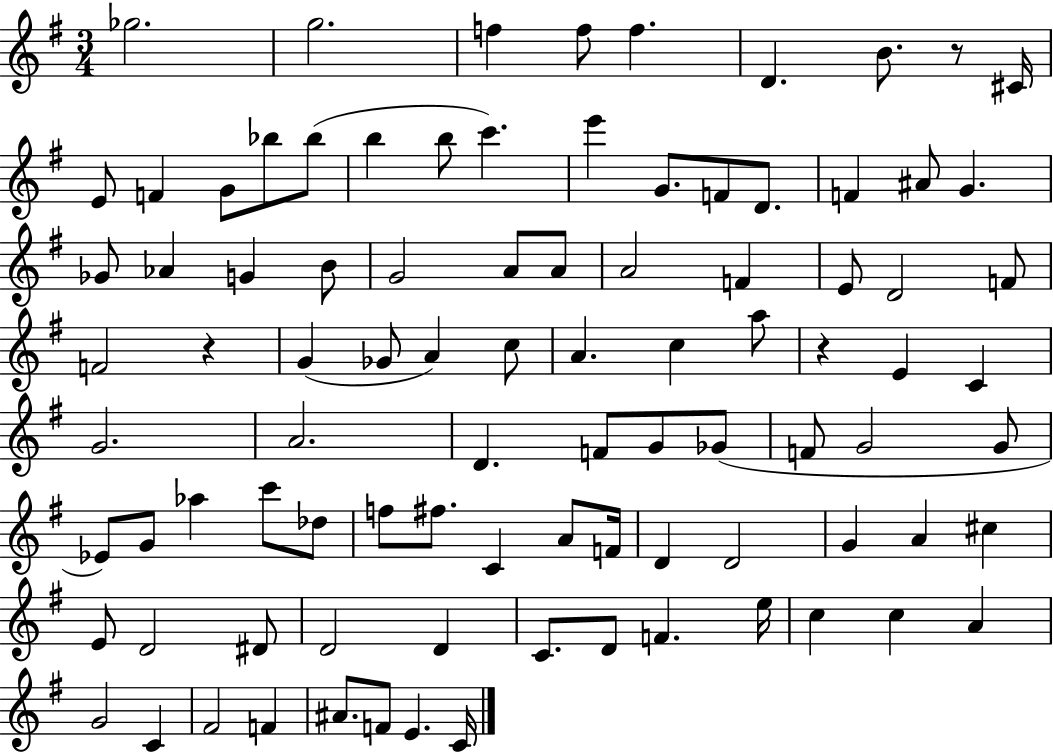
{
  \clef treble
  \numericTimeSignature
  \time 3/4
  \key g \major
  ges''2. | g''2. | f''4 f''8 f''4. | d'4. b'8. r8 cis'16 | \break e'8 f'4 g'8 bes''8 bes''8( | b''4 b''8 c'''4.) | e'''4 g'8. f'8 d'8. | f'4 ais'8 g'4. | \break ges'8 aes'4 g'4 b'8 | g'2 a'8 a'8 | a'2 f'4 | e'8 d'2 f'8 | \break f'2 r4 | g'4( ges'8 a'4) c''8 | a'4. c''4 a''8 | r4 e'4 c'4 | \break g'2. | a'2. | d'4. f'8 g'8 ges'8( | f'8 g'2 g'8 | \break ees'8) g'8 aes''4 c'''8 des''8 | f''8 fis''8. c'4 a'8 f'16 | d'4 d'2 | g'4 a'4 cis''4 | \break e'8 d'2 dis'8 | d'2 d'4 | c'8. d'8 f'4. e''16 | c''4 c''4 a'4 | \break g'2 c'4 | fis'2 f'4 | ais'8. f'8 e'4. c'16 | \bar "|."
}